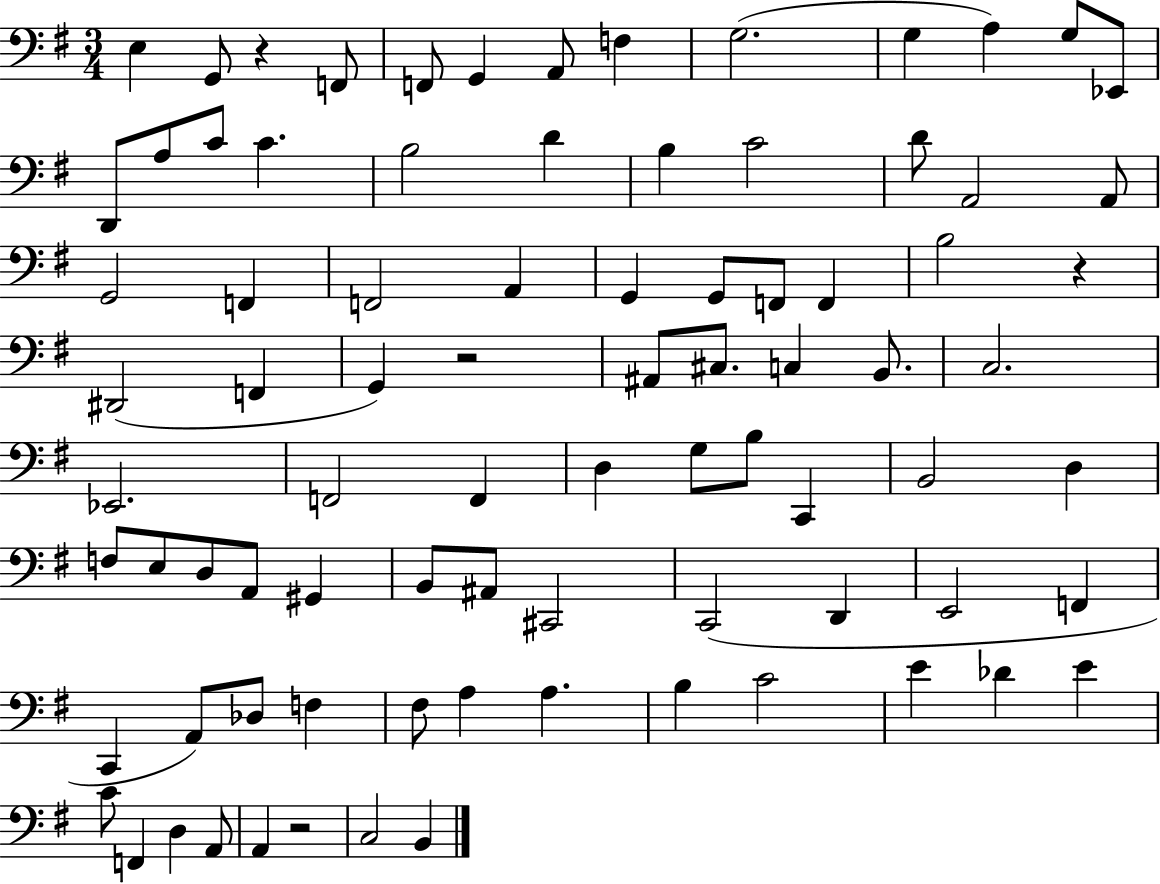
{
  \clef bass
  \numericTimeSignature
  \time 3/4
  \key g \major
  e4 g,8 r4 f,8 | f,8 g,4 a,8 f4 | g2.( | g4 a4) g8 ees,8 | \break d,8 a8 c'8 c'4. | b2 d'4 | b4 c'2 | d'8 a,2 a,8 | \break g,2 f,4 | f,2 a,4 | g,4 g,8 f,8 f,4 | b2 r4 | \break dis,2( f,4 | g,4) r2 | ais,8 cis8. c4 b,8. | c2. | \break ees,2. | f,2 f,4 | d4 g8 b8 c,4 | b,2 d4 | \break f8 e8 d8 a,8 gis,4 | b,8 ais,8 cis,2 | c,2( d,4 | e,2 f,4 | \break c,4 a,8) des8 f4 | fis8 a4 a4. | b4 c'2 | e'4 des'4 e'4 | \break c'8 f,4 d4 a,8 | a,4 r2 | c2 b,4 | \bar "|."
}